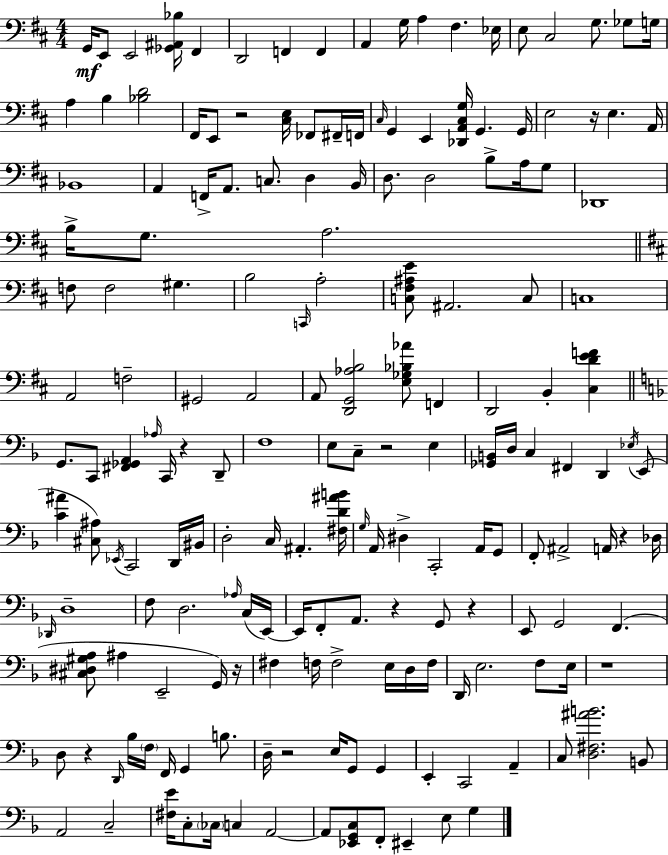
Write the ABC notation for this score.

X:1
T:
M:4/4
L:1/8
K:D clef=bass
!mf!G,,/2 E,, E,,4 [_G,,^A,,_B,]/2 F,,2 | D,,4 =F,,2 =F,,2 | A,,2 G,/2 A,2 F,3 _E,/2 | E, C,4 G,3/2 _G, =G,/2 |
A,2 B,2 [_B,D]4 | F,,/2 E,, z4 [C,E,]/2 _F,, !tenuto!^F,,/2 =F,,/2 | {C,/2} G,,2 E,,2 [_D,,A,,C,G,]/2 G,,3 G,,/2 | E,4 z/2 E,3 A,,/2 |
_B,,8 | A,,2 !accent!=F,,/2 A,,3/2 =C,3/2 D,2 B,,/2 | D,3/2 D,4 !accent!B, A,/2 G, | _D,,8 |
!accent!B,/2 G,3/2 A,6 ||
K:D clef=bass
=F, =F,4 ^G,3 | B,4 {=C,,/2} .A,4 | [=C,F,^A,E] ^A,,6 =C, | =C,8 |
A,,4 !tenuto!=F,4 | ^G,,4 A,,4 | A,, [D,,G,,_A,B,]4 [E,_G,_B,_A] =F,,2 | D,,4 .B,,2 [C,DE=F]2 ||
K:F clef=bass
G,,3/2 C,, [^F,,_G,,A,,]2 {_A,/2} C,,/2 z2 !tenuto!D,, | F,8 | E, !tenuto!C, z4 E,2 | [_G,,=B,,]/2 D,/2 C,2 ^F,,2 D,,2 {/_E,/2} (=E,, |
[C^A]2 [^C,^A,]) {/_E,,/2} =C,,4 D,,/2 ^B,,/2 | .D,4 C,/2 .^A,,3 [^F,D^A=B]/2 | {G,/2} A,,/2 !accent!^D,2 .C,,4 A,,/2 G,, | .F,, !accent!^A,,4 =A,,/2 z2 _D,/2 |
{_D,,/2} !tenuto!=D,8 | F, D,6 {_A,/2} (C,/2 E,,/2-) | E,,/2 .F,, A,,3/2 z2 G,, z2 | E,, G,,4 (F,,3 |
[^C,^D,^G,A,] ^A,2 !tenuto!E,,4 =G,,/2) z/2 | ^F,2 =F,/2 !accent!=F,4 E,/2 D,/2 =F,/2 | D,,/2 E,6 F, E,/2 | z8 |
D, z2 {D,,/2} B,/2 F,/2 F,,/2 G,,2 =B,3/2 | !tenuto!D,/2 z4 E,/2 G,, G,,2 | .E,,2 C,,4 !tenuto!A,,2 | C, [D,^F,^A=B]6 =B,, |
A,,4 !tenuto!C,4 | [^F,E]/2 .C, _C,/2 =C,2 A,,4- | A,, [_E,,G,,C,] .F,, !tenuto!^E,,2 =E, G,2 |]